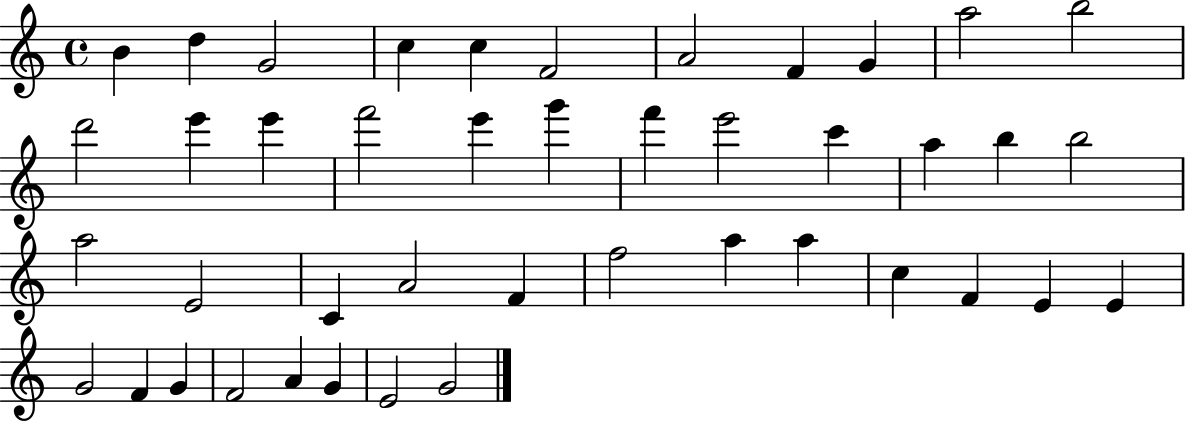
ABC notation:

X:1
T:
M:C
L:1/8
K:C
B2 d2 G4 | c2 c2 F4 | A4 F2 G2 | a4 b4 |
d'4 e'2 e'2 | f'4 e'2 g'2 | f'2 e'4 c'2 | a2 b2 b4 |
a4 E4 | C2 A4 F2 | f4 a2 a2 | c2 F2 E2 E2 |
G4 F2 G2 | F4 A2 G2 | E4 G4 |]